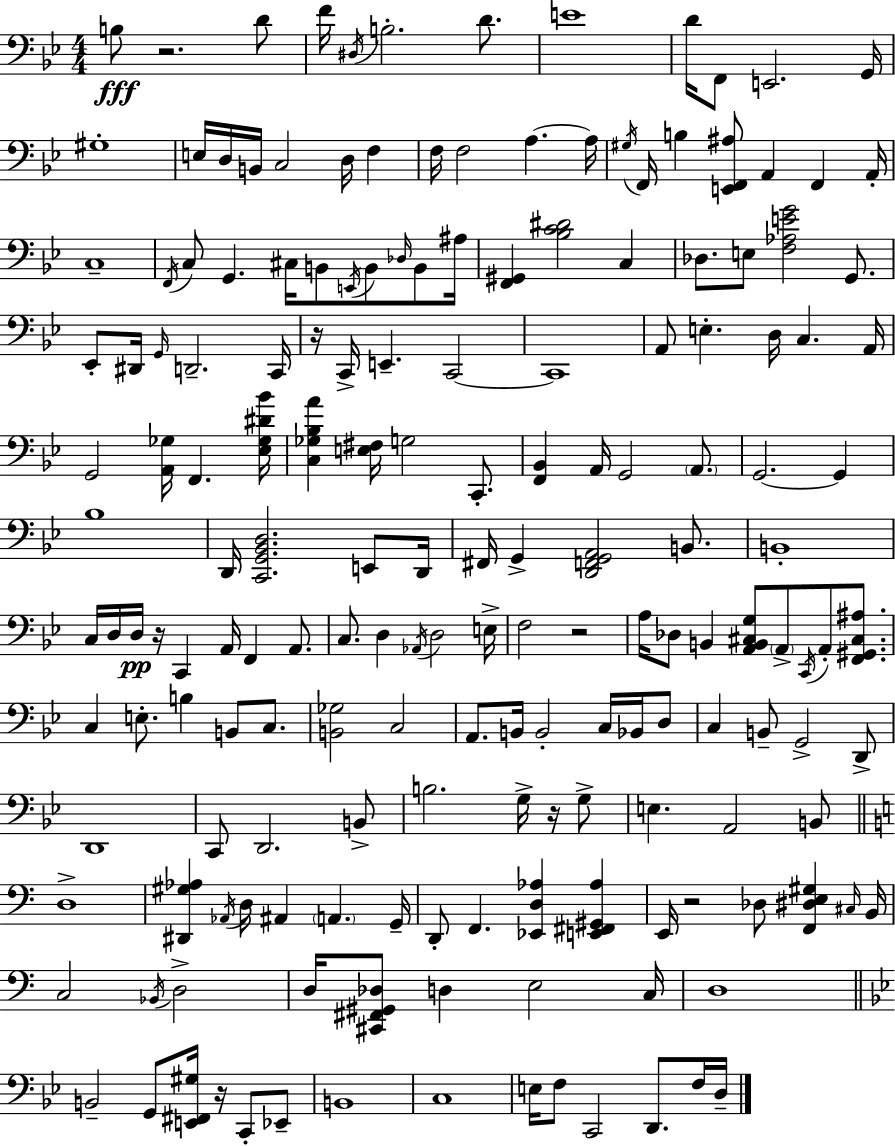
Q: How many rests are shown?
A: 7